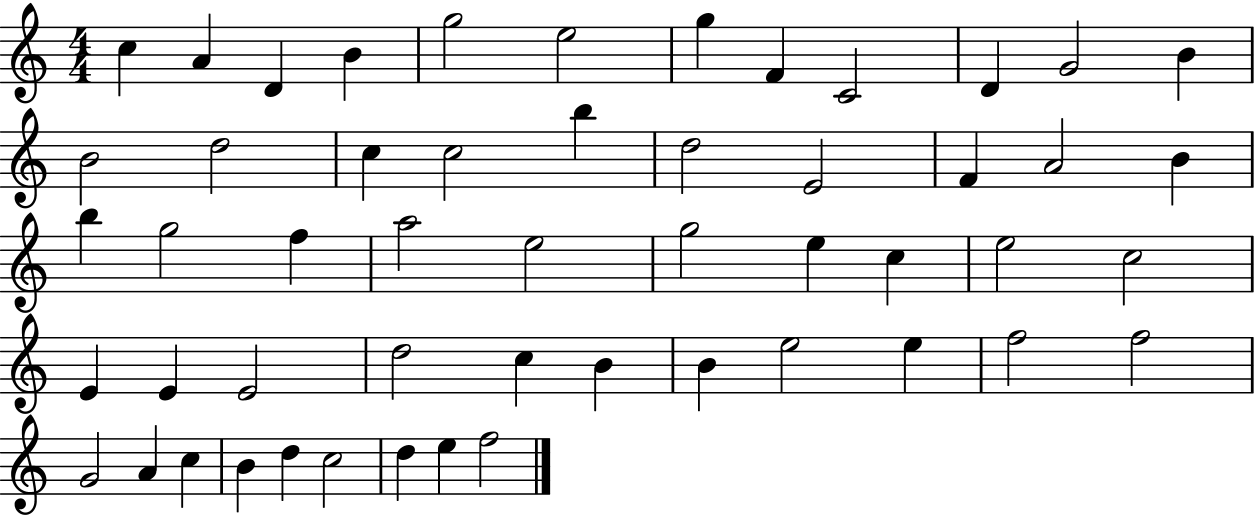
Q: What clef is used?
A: treble